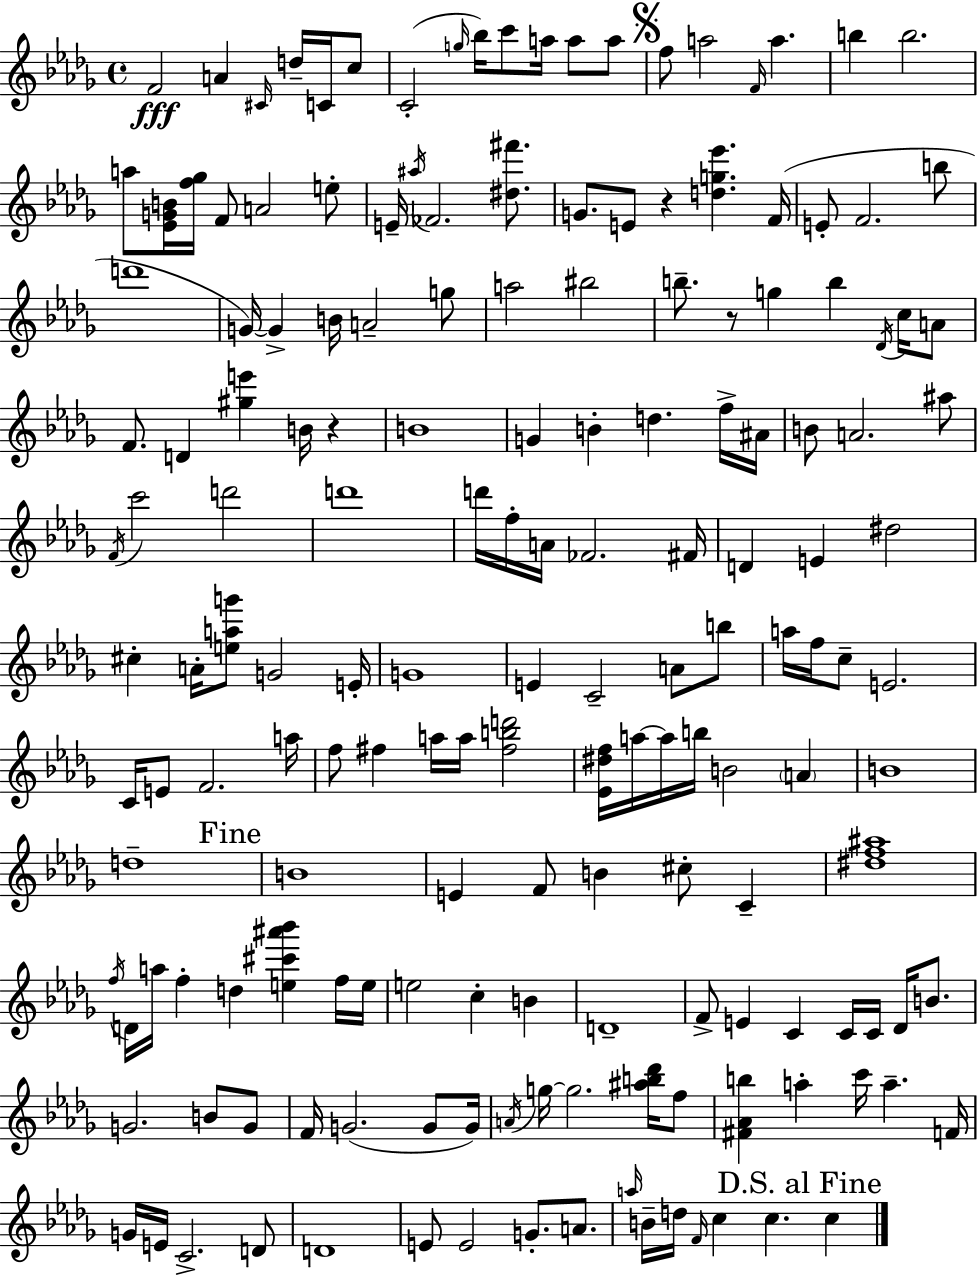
F4/h A4/q {C#4/s} D5/s C4/s C5/e C4/h {G5/s} Bb5/s C6/e A5/s A5/e A5/e F5/e A5/h {F4/s} A5/q. B5/q B5/h. A5/e [Eb4,G4,B4]/s [F5,Gb5]/s F4/e A4/h E5/e E4/s {A#5/s} Fb4/h. [D#5,F#6]/e. G4/e. E4/e R/q [D5,G5,Eb6]/q. F4/s E4/e F4/h. B5/e D6/w G4/s G4/q B4/s A4/h G5/e A5/h B#5/h B5/e. R/e G5/q B5/q {Db4/s} C5/s A4/e F4/e. D4/q [G#5,E6]/q B4/s R/q B4/w G4/q B4/q D5/q. F5/s A#4/s B4/e A4/h. A#5/e {F4/s} C6/h D6/h D6/w D6/s F5/s A4/s Fb4/h. F#4/s D4/q E4/q D#5/h C#5/q A4/s [E5,A5,G6]/e G4/h E4/s G4/w E4/q C4/h A4/e B5/e A5/s F5/s C5/e E4/h. C4/s E4/e F4/h. A5/s F5/e F#5/q A5/s A5/s [F#5,B5,D6]/h [Eb4,D#5,F5]/s A5/s A5/s B5/s B4/h A4/q B4/w D5/w B4/w E4/q F4/e B4/q C#5/e C4/q [D#5,F5,A#5]/w {F5/s} D4/s A5/s F5/q D5/q [E5,C#6,A#6,Bb6]/q F5/s E5/s E5/h C5/q B4/q D4/w F4/e E4/q C4/q C4/s C4/s Db4/s B4/e. G4/h. B4/e G4/e F4/s G4/h. G4/e G4/s {A4/s} G5/s G5/h. [A#5,B5,Db6]/s F5/e [F#4,Ab4,B5]/q A5/q C6/s A5/q. F4/s G4/s E4/s C4/h. D4/e D4/w E4/e E4/h G4/e. A4/e. {A5/s} B4/s D5/s {F4/s} C5/q C5/q. C5/q